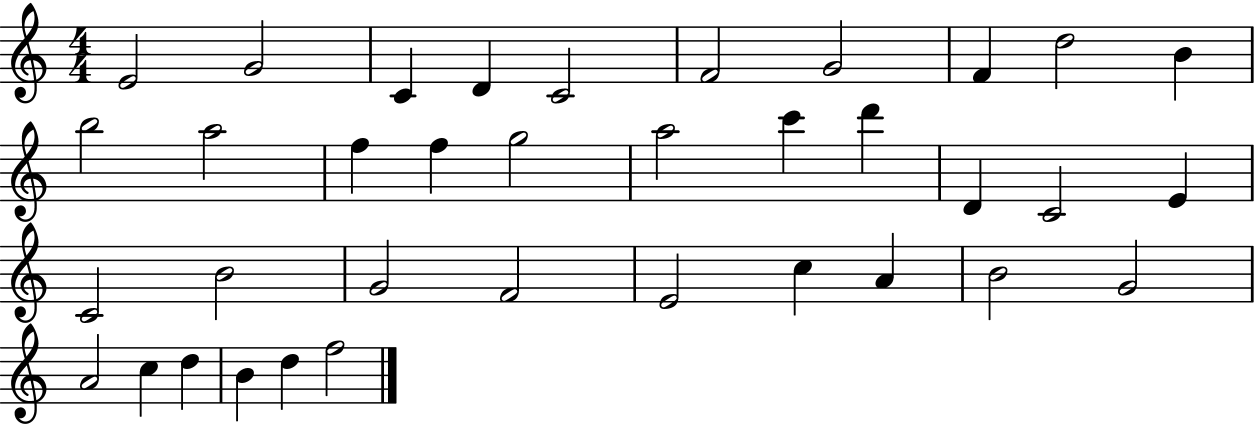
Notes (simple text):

E4/h G4/h C4/q D4/q C4/h F4/h G4/h F4/q D5/h B4/q B5/h A5/h F5/q F5/q G5/h A5/h C6/q D6/q D4/q C4/h E4/q C4/h B4/h G4/h F4/h E4/h C5/q A4/q B4/h G4/h A4/h C5/q D5/q B4/q D5/q F5/h